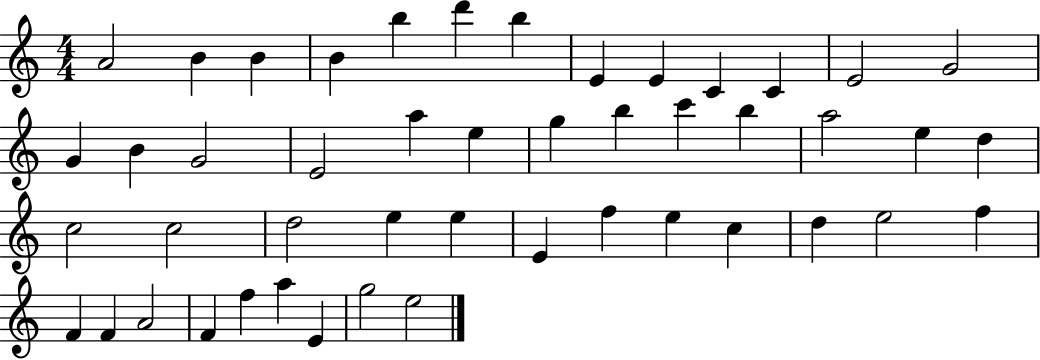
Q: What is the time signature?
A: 4/4